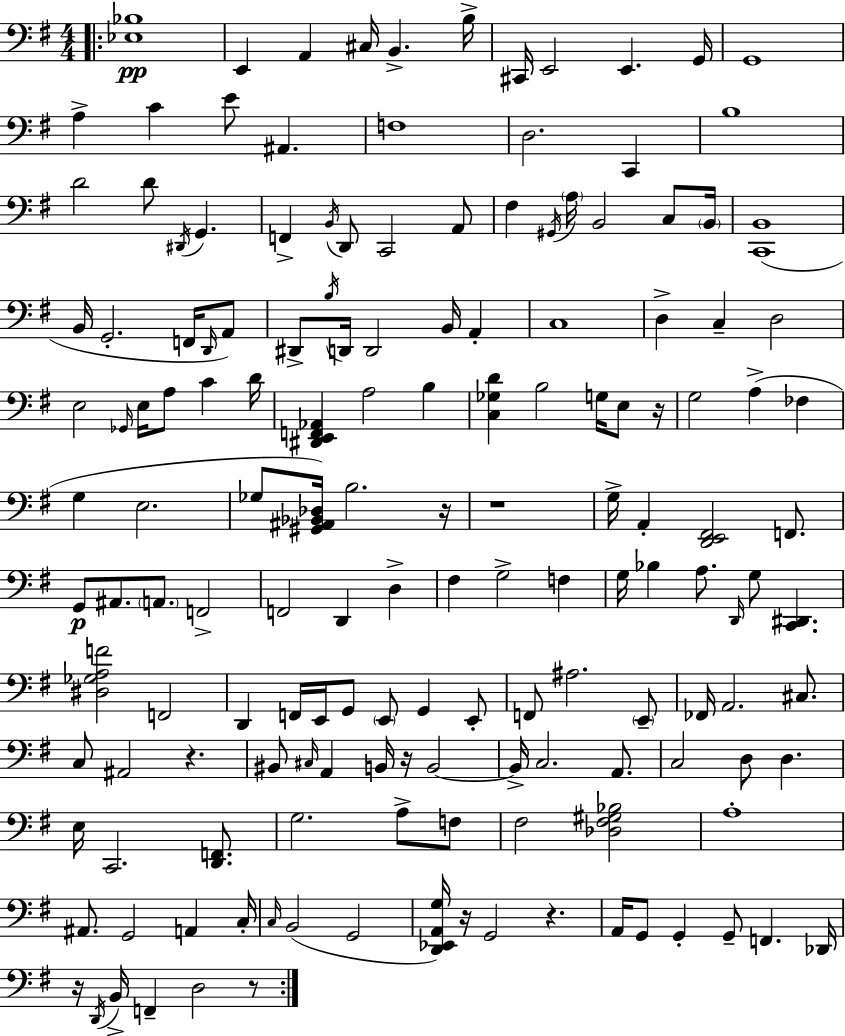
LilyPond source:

{
  \clef bass
  \numericTimeSignature
  \time 4/4
  \key g \major
  \repeat volta 2 { \bar ".|:" <ees bes>1\pp | e,4 a,4 cis16 b,4.-> b16-> | cis,16 e,2 e,4. g,16 | g,1 | \break a4-> c'4 e'8 ais,4. | f1 | d2. c,4 | b1 | \break d'2 d'8 \acciaccatura { dis,16 } g,4. | f,4-> \acciaccatura { b,16 } d,8 c,2 a,8 | fis4 \acciaccatura { gis,16 } \parenthesize a16 b,2 c8 \parenthesize b,16 | <c, b,>1( | \break b,16 g,2.-. f,16 \grace { d,16 } a,8) | dis,8-> \acciaccatura { b16 } d,16 d,2 b,16 a,4-. | c1 | d4-> c4-- d2 | \break e2 \grace { ges,16 } e16 a8 c'4 d'16 | <dis, e, f, aes,>4 a2 b4 | <c ges d'>4 b2 g16 e8 r16 | g2 a4->( fes4 | \break g4 e2. | ges8 <gis, ais, bes, des>16) b2. r16 | r1 | g16-> a,4-. <d, e, fis,>2 f,8. | \break g,8\p ais,8. \parenthesize a,8. f,2-> | f,2 d,4 d4-> | fis4 g2-> f4 | g16 bes4 a8. \grace { d,16 } g8 <c, dis,>4. | \break <dis ges a f'>2 f,2 | d,4 f,16 e,16 g,8 \parenthesize e,8 g,4 e,8-. | f,8 ais2. \parenthesize e,8-- | fes,16 a,2. cis8. | \break c8 ais,2 r4. | bis,8 \grace { cis16 } a,4 b,16 r16 b,2~ | b,16-> c2. a,8. | c2 d8 d4. | \break e16 c,2. <d, f,>8. | g2. a8-> f8 | fis2 <des fis gis bes>2 | a1-. | \break ais,8. g,2 a,4 c16-. | \grace { c16 } b,2( g,2 | <d, ees, a, g>16) r16 g,2 r4. | a,16 g,8 g,4-. g,8-- f,4. des,16 | \break r16 \acciaccatura { d,16 } b,16-> f,4-- d2 r8 | }
}